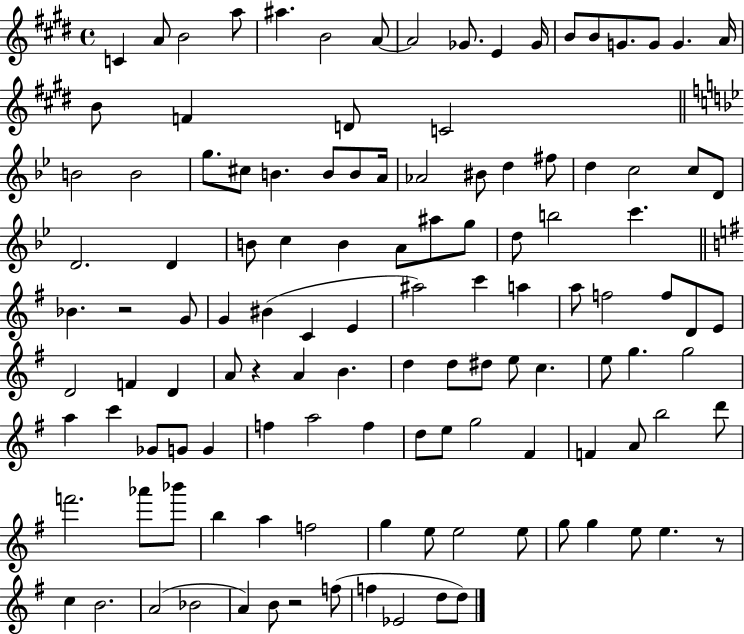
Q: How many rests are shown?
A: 4